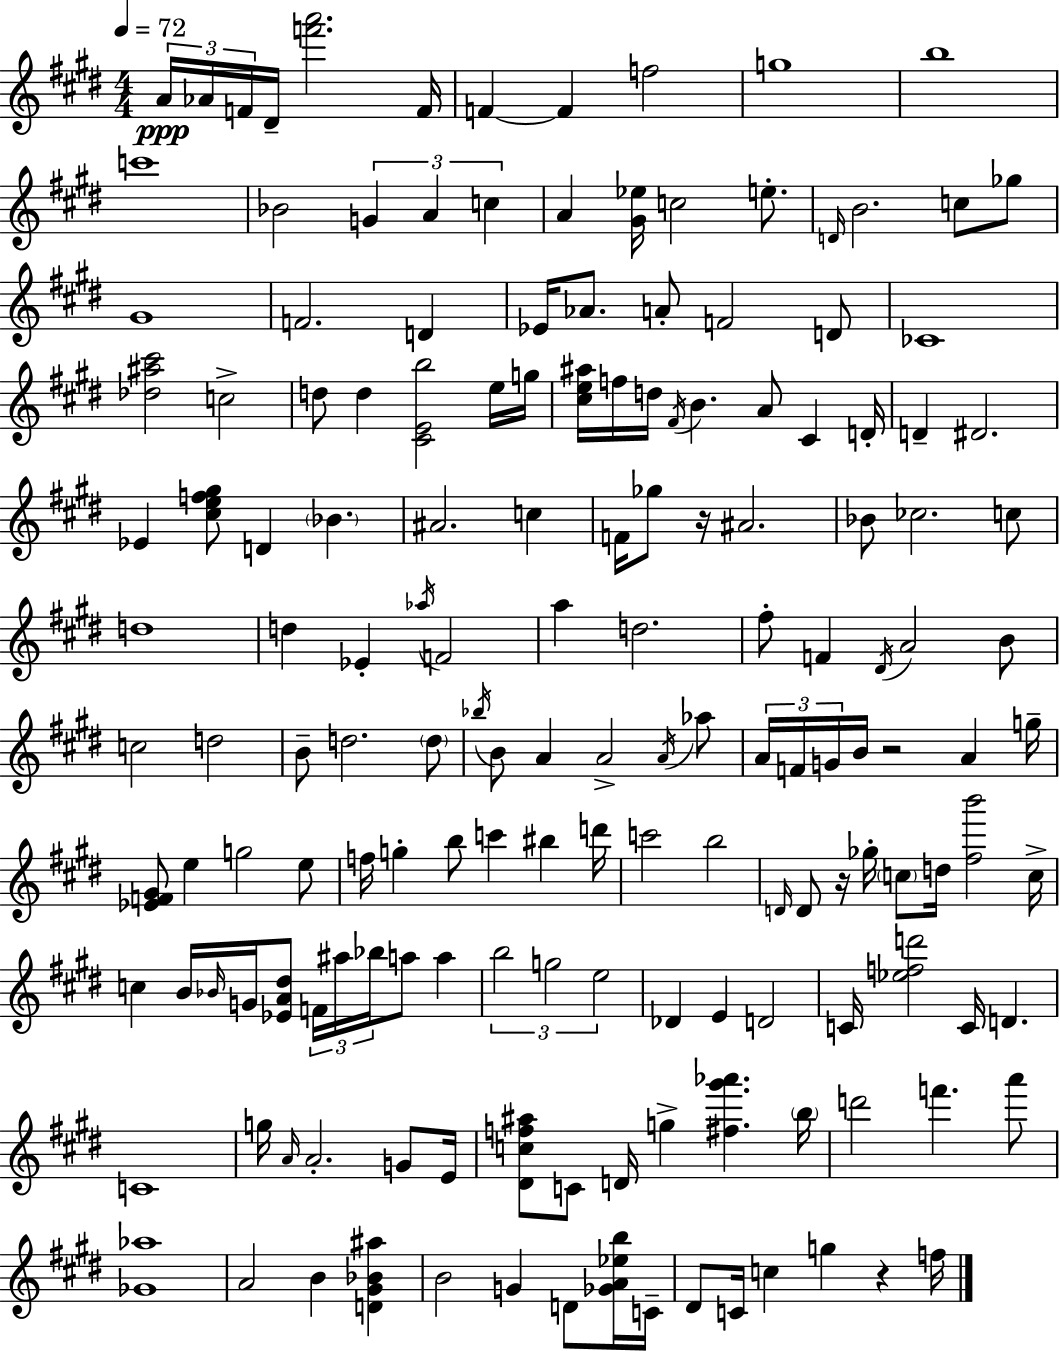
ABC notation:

X:1
T:
M:4/4
L:1/8
Q:1/4=72
K:E
(3!ppp!A/2 _A/2 =F/2 !tenuto!D/2 [=f'=a']6 =F/2 | =F2- =F2 =f4 | =g8 | b8 |
=c'8 | _B4 (3=G2 A2 =c2 | A2 [G_e]/2 =c4 .=e3/2 | {=D/2} B6 =c _g |
G8 | =F6 =D2 | _E/2 _A3/2 .=A =F4 =D | _C8 |
[_d^ac']4 !accent!=c4 | =d =d2 [CEb]4 e/2 =g/2 | [ce^a]/2 =f/2 =d/2 {/^F/2} B3 =A C2 .=D/2 | !tenuto!=D2 ^D6 |
_E2 [c=e=fg] =D2 _B3 | ^A6 =c2 | =F/2 _g z/2 ^A6 | _B _c6 =c |
=d8 | =d2 ._E2 {/_a/2} =F4 | a2 =d6 | .f =F2 {/D/2} A4 B |
=c4 =d4 | !tenuto!B =d6 =d | {/_b/2} =B A2 !accent!A4 {/A/2} _a | (3A/2 =F/2 =G/2 B/2 z4 A2 !tenuto!=g/2 |
[_E=FG] =e2 =g4 =e | =f/2 .=g2 b =c'2 ^b2 =d'/2 | =c'4 b4 | {=D/2} =D z/2 ._g/2 =c =d/2 [fb']4 !accent!=c/2 |
=c2 B/2 {_B/2} =G/2 [_EAd] (3=F/2 ^a/2 _b/2 =a =a2 | (3b4 =g4 e4 | _D2 E2 =D4 | =C/2 [_e=f=d']4 =C/2 =D3 |
=C8 | =g/2 {A/2} .A6 =G E/2 | [D=c=f^a] =C =D/2 !accent!=g2 [^f^g'_a']3 b/2 | =d'4 =f'3 a' |
[_G_a]8 | A4 B2 [=DG_B^a]2 | B4 =G2 =D [_GA_eb]/2 !tenuto!=C/2 | D =C/2 =c2 =g2 z2 =f/2 |]